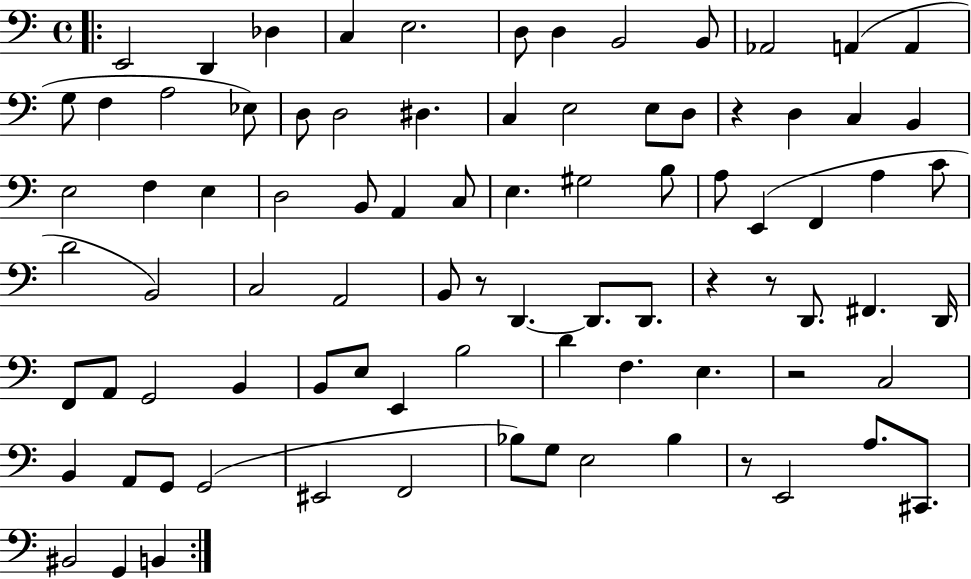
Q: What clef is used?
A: bass